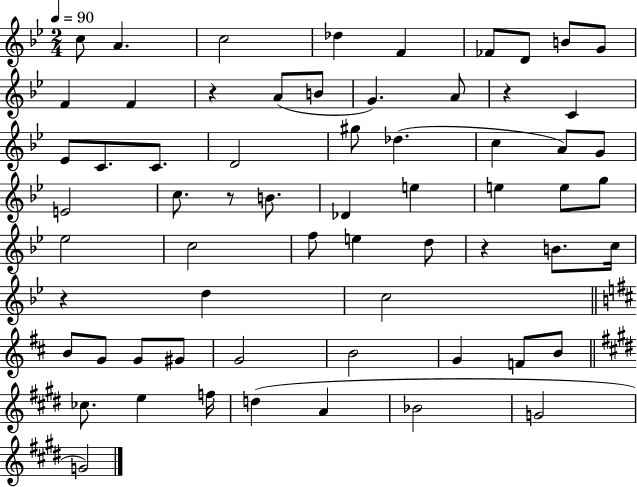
{
  \clef treble
  \numericTimeSignature
  \time 2/4
  \key bes \major
  \tempo 4 = 90
  c''8 a'4. | c''2 | des''4 f'4 | fes'8 d'8 b'8 g'8 | \break f'4 f'4 | r4 a'8( b'8 | g'4.) a'8 | r4 c'4 | \break ees'8 c'8. c'8. | d'2 | gis''8 des''4.( | c''4 a'8) g'8 | \break e'2 | c''8. r8 b'8. | des'4 e''4 | e''4 e''8 g''8 | \break ees''2 | c''2 | f''8 e''4 d''8 | r4 b'8. c''16 | \break r4 d''4 | c''2 | \bar "||" \break \key d \major b'8 g'8 g'8 gis'8 | g'2 | b'2 | g'4 f'8 b'8 | \break \bar "||" \break \key e \major ces''8. e''4 f''16 | d''4( a'4 | bes'2 | g'2 | \break g'2) | \bar "|."
}